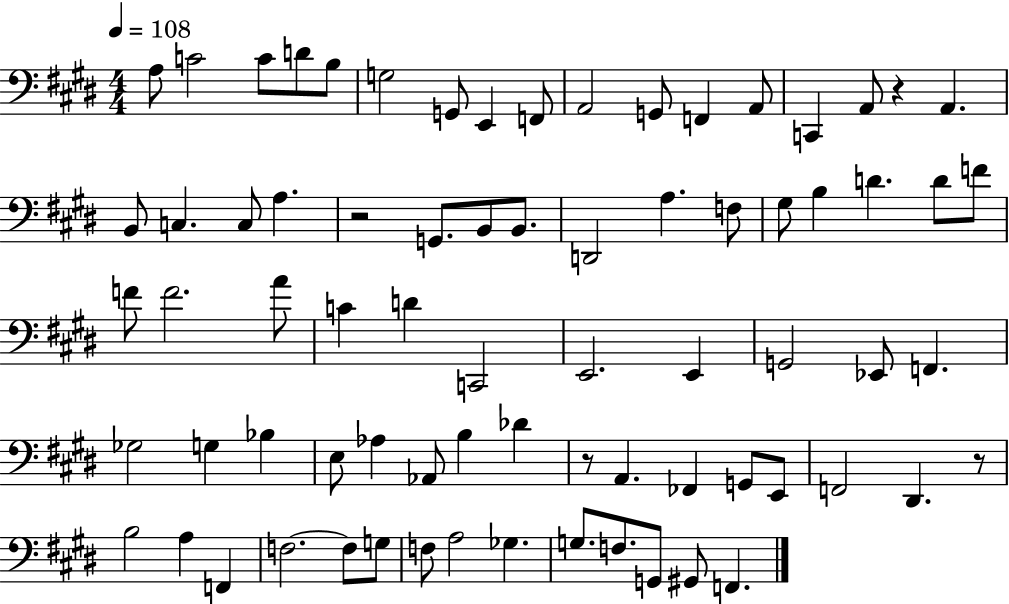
{
  \clef bass
  \numericTimeSignature
  \time 4/4
  \key e \major
  \tempo 4 = 108
  a8 c'2 c'8 d'8 b8 | g2 g,8 e,4 f,8 | a,2 g,8 f,4 a,8 | c,4 a,8 r4 a,4. | \break b,8 c4. c8 a4. | r2 g,8. b,8 b,8. | d,2 a4. f8 | gis8 b4 d'4. d'8 f'8 | \break f'8 f'2. a'8 | c'4 d'4 c,2 | e,2. e,4 | g,2 ees,8 f,4. | \break ges2 g4 bes4 | e8 aes4 aes,8 b4 des'4 | r8 a,4. fes,4 g,8 e,8 | f,2 dis,4. r8 | \break b2 a4 f,4 | f2.~ f8 g8 | f8 a2 ges4. | g8. f8. g,8 gis,8 f,4. | \break \bar "|."
}